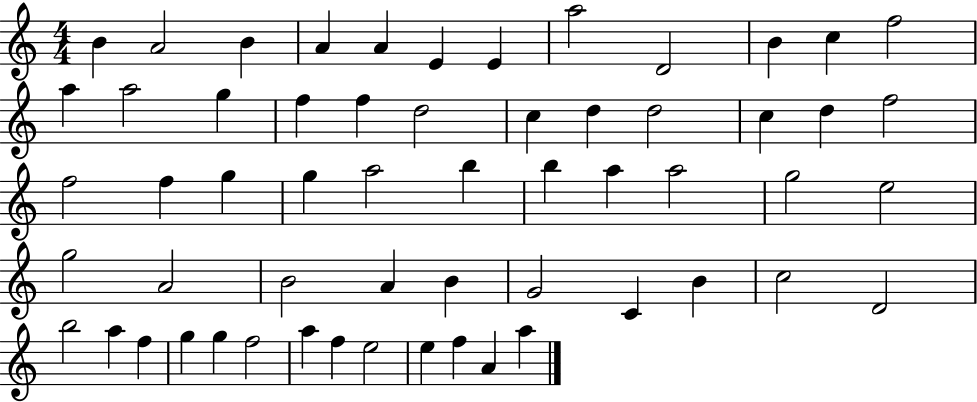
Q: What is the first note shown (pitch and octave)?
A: B4